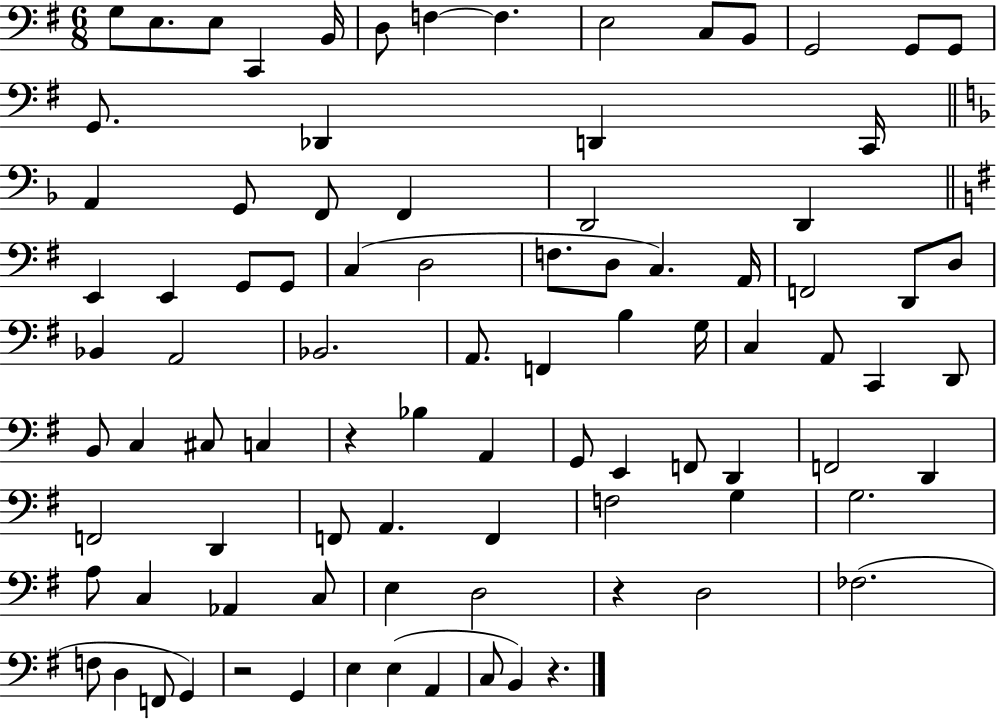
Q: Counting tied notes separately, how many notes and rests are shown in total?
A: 90